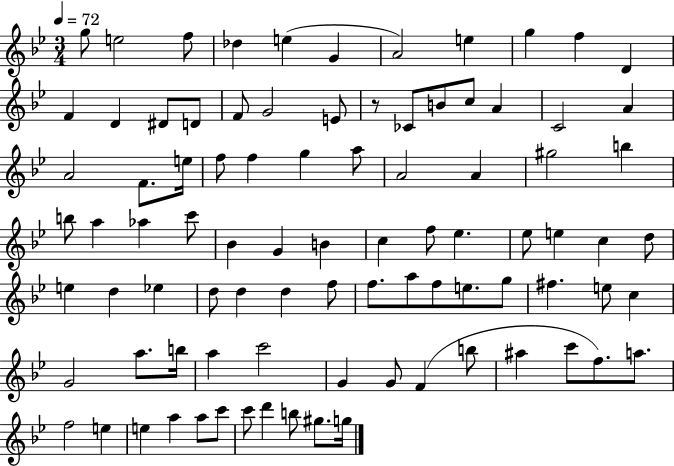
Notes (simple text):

G5/e E5/h F5/e Db5/q E5/q G4/q A4/h E5/q G5/q F5/q D4/q F4/q D4/q D#4/e D4/e F4/e G4/h E4/e R/e Cb4/e B4/e C5/e A4/q C4/h A4/q A4/h F4/e. E5/s F5/e F5/q G5/q A5/e A4/h A4/q G#5/h B5/q B5/e A5/q Ab5/q C6/e Bb4/q G4/q B4/q C5/q F5/e Eb5/q. Eb5/e E5/q C5/q D5/e E5/q D5/q Eb5/q D5/e D5/q D5/q F5/e F5/e. A5/e F5/e E5/e. G5/e F#5/q. E5/e C5/q G4/h A5/e. B5/s A5/q C6/h G4/q G4/e F4/q B5/e A#5/q C6/e F5/e. A5/e. F5/h E5/q E5/q A5/q A5/e C6/e C6/e D6/q B5/e G#5/e. G5/s